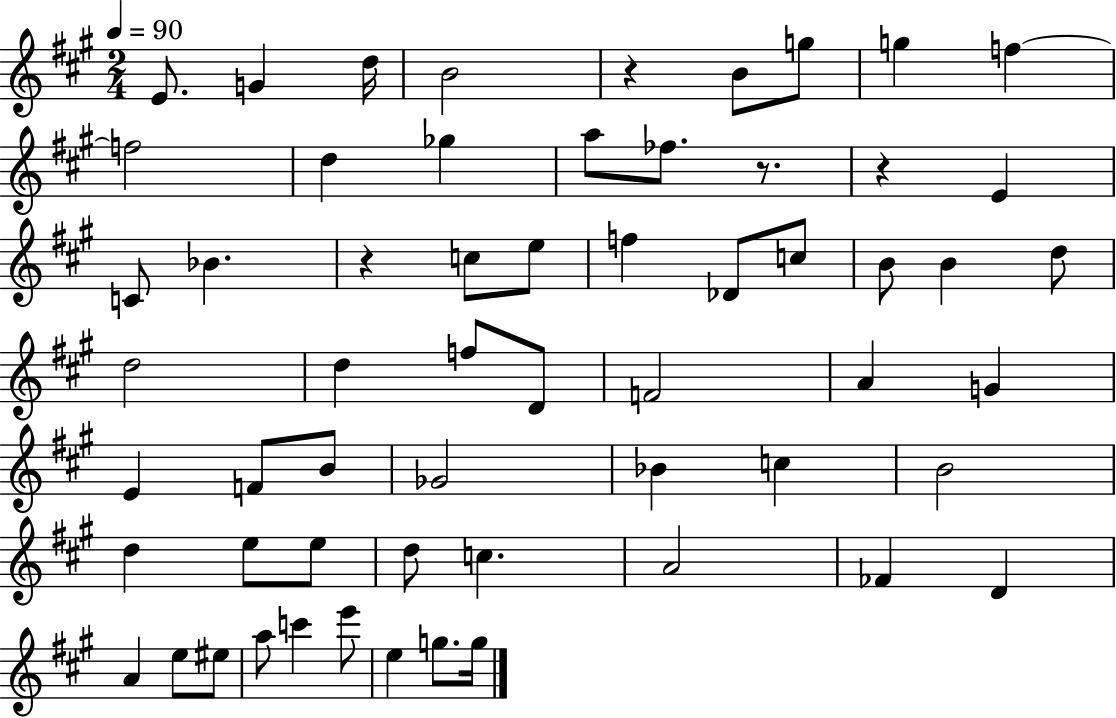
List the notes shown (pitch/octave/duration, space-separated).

E4/e. G4/q D5/s B4/h R/q B4/e G5/e G5/q F5/q F5/h D5/q Gb5/q A5/e Fb5/e. R/e. R/q E4/q C4/e Bb4/q. R/q C5/e E5/e F5/q Db4/e C5/e B4/e B4/q D5/e D5/h D5/q F5/e D4/e F4/h A4/q G4/q E4/q F4/e B4/e Gb4/h Bb4/q C5/q B4/h D5/q E5/e E5/e D5/e C5/q. A4/h Fb4/q D4/q A4/q E5/e E#5/e A5/e C6/q E6/e E5/q G5/e. G5/s